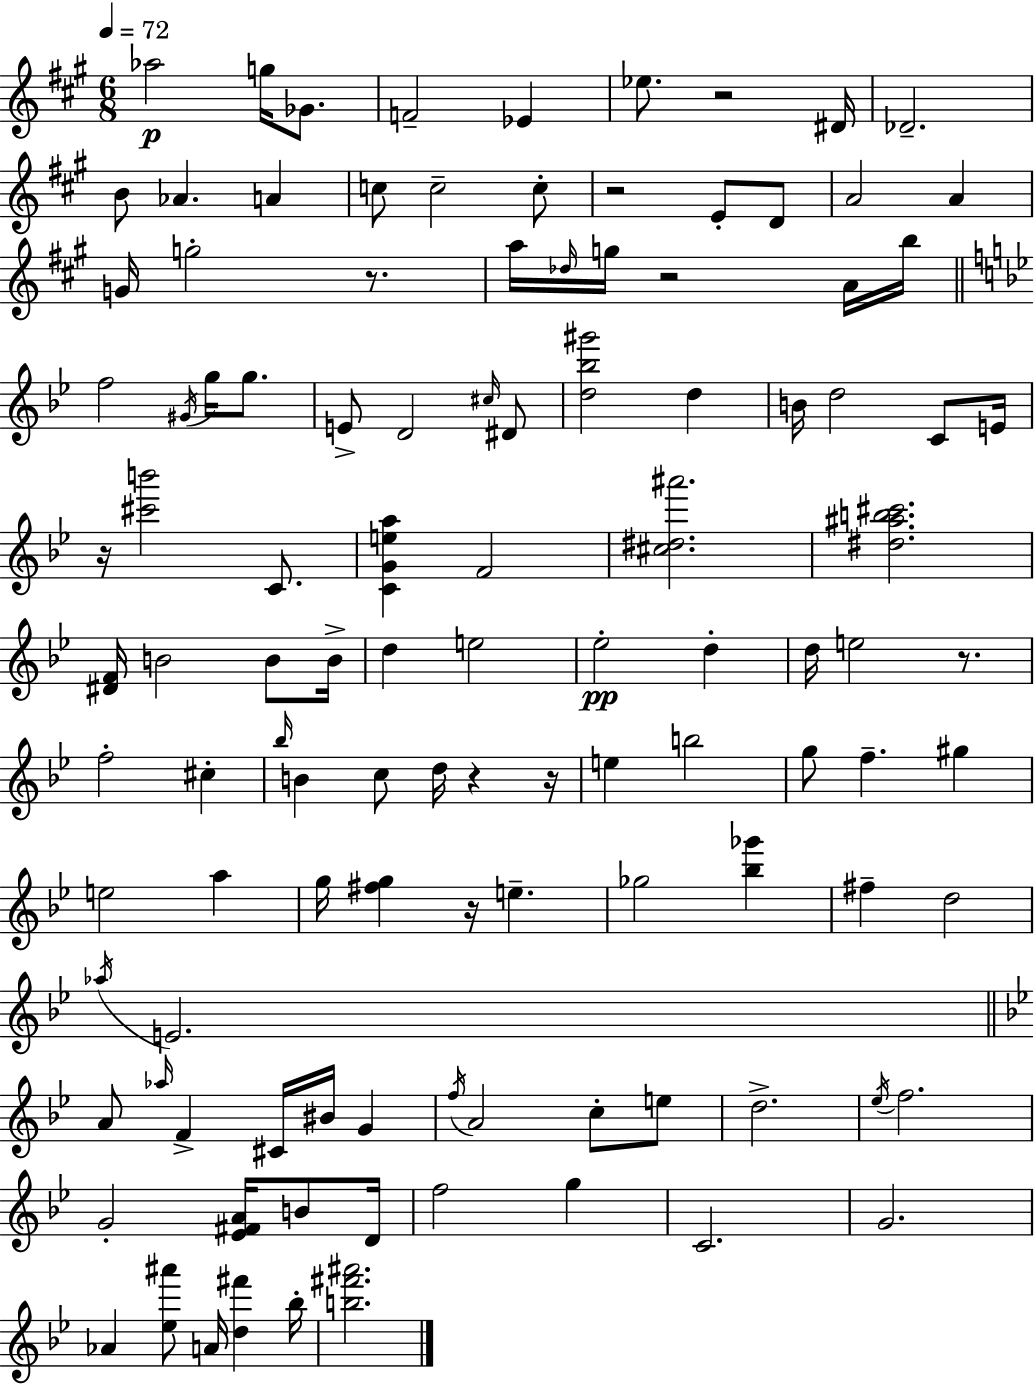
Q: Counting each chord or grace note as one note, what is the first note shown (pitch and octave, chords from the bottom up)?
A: Ab5